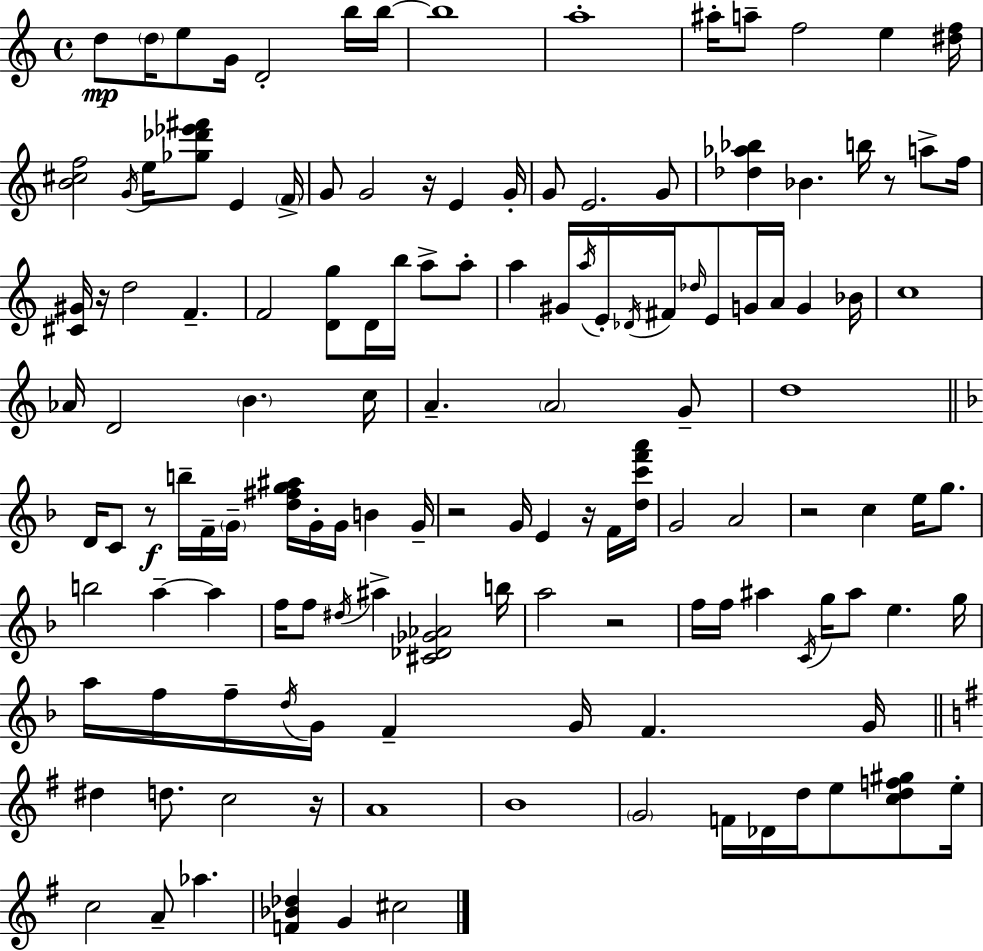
D5/e D5/s E5/e G4/s D4/h B5/s B5/s B5/w A5/w A#5/s A5/e F5/h E5/q [D#5,F5]/s [B4,C#5,F5]/h {G4/s} E5/s [Gb5,Db6,Eb6,F#6]/e E4/q F4/s G4/e G4/h R/s E4/q G4/s G4/e E4/h. G4/e [Db5,Ab5,Bb5]/q Bb4/q. B5/s R/e A5/e F5/s [C#4,G#4]/s R/s D5/h F4/q. F4/h [D4,G5]/e D4/s B5/s A5/e A5/e A5/q G#4/s {A5/s} E4/s {Db4/s} F#4/s {Db5/s} E4/e G4/s A4/s G4/q Bb4/s C5/w Ab4/s D4/h B4/q. C5/s A4/q. A4/h G4/e D5/w D4/s C4/e R/e B5/s F4/s G4/s [D5,F#5,G5,A#5]/s G4/s G4/s B4/q G4/s R/h G4/s E4/q R/s F4/s [D5,C6,F6,A6]/s G4/h A4/h R/h C5/q E5/s G5/e. B5/h A5/q A5/q F5/s F5/e {D#5/s} A#5/q [C#4,Db4,Gb4,Ab4]/h B5/s A5/h R/h F5/s F5/s A#5/q {C4/s} G5/s A#5/e E5/q. G5/s A5/s F5/s F5/s {D5/s} G4/s F4/q G4/s F4/q. G4/s D#5/q D5/e. C5/h R/s A4/w B4/w G4/h F4/s Db4/s D5/s E5/e [C5,D5,F5,G#5]/e E5/s C5/h A4/e Ab5/q. [F4,Bb4,Db5]/q G4/q C#5/h